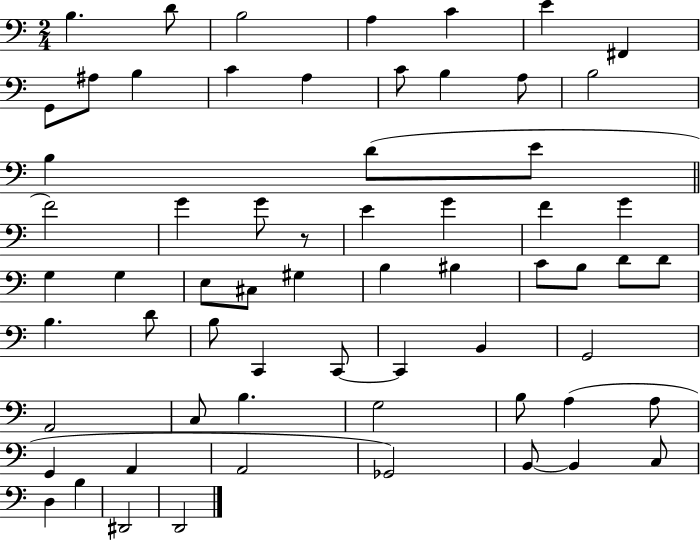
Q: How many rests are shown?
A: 1